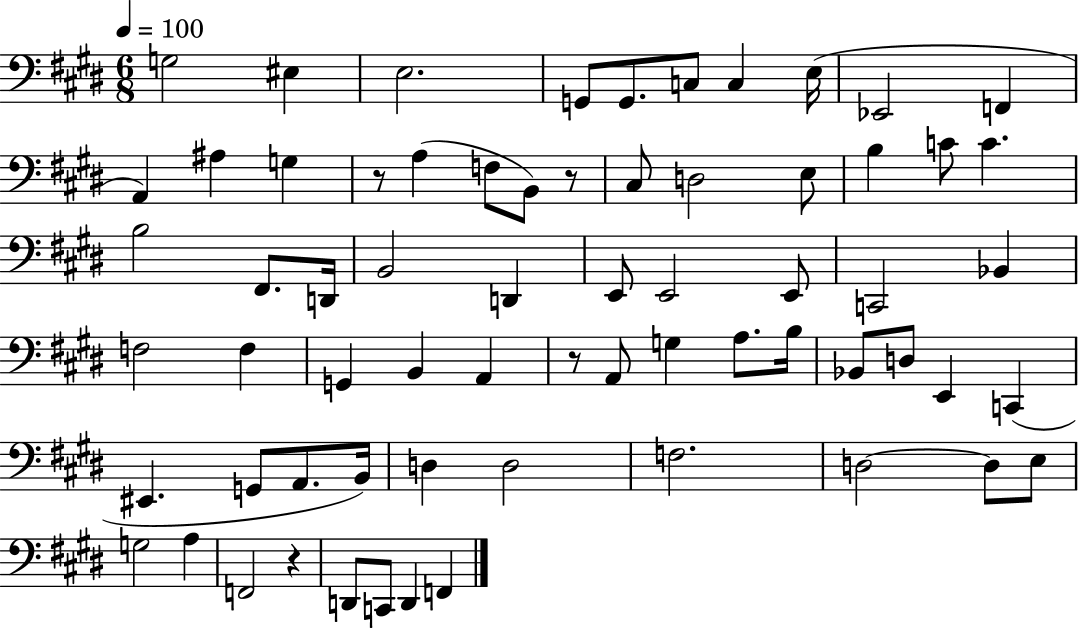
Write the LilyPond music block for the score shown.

{
  \clef bass
  \numericTimeSignature
  \time 6/8
  \key e \major
  \tempo 4 = 100
  g2 eis4 | e2. | g,8 g,8. c8 c4 e16( | ees,2 f,4 | \break a,4) ais4 g4 | r8 a4( f8 b,8) r8 | cis8 d2 e8 | b4 c'8 c'4. | \break b2 fis,8. d,16 | b,2 d,4 | e,8 e,2 e,8 | c,2 bes,4 | \break f2 f4 | g,4 b,4 a,4 | r8 a,8 g4 a8. b16 | bes,8 d8 e,4 c,4( | \break eis,4. g,8 a,8. b,16) | d4 d2 | f2. | d2~ d8 e8 | \break g2 a4 | f,2 r4 | d,8 c,8 d,4 f,4 | \bar "|."
}